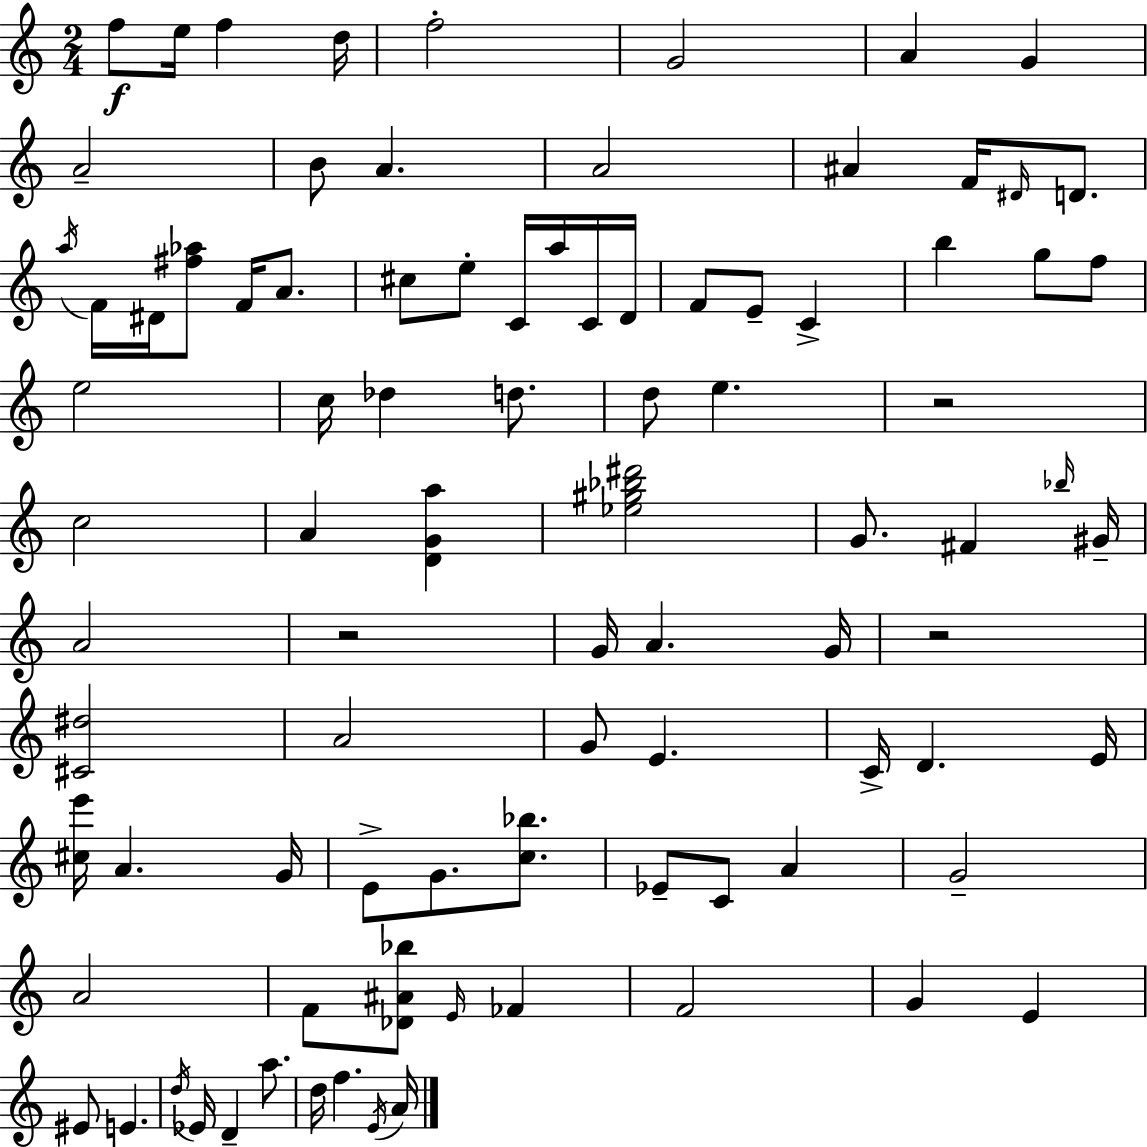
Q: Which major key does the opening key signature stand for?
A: C major